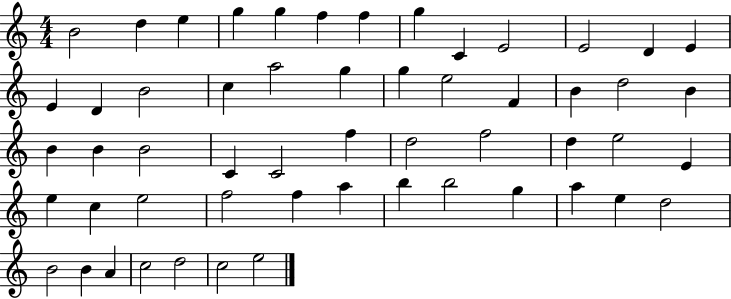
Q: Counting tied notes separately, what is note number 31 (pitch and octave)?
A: F5